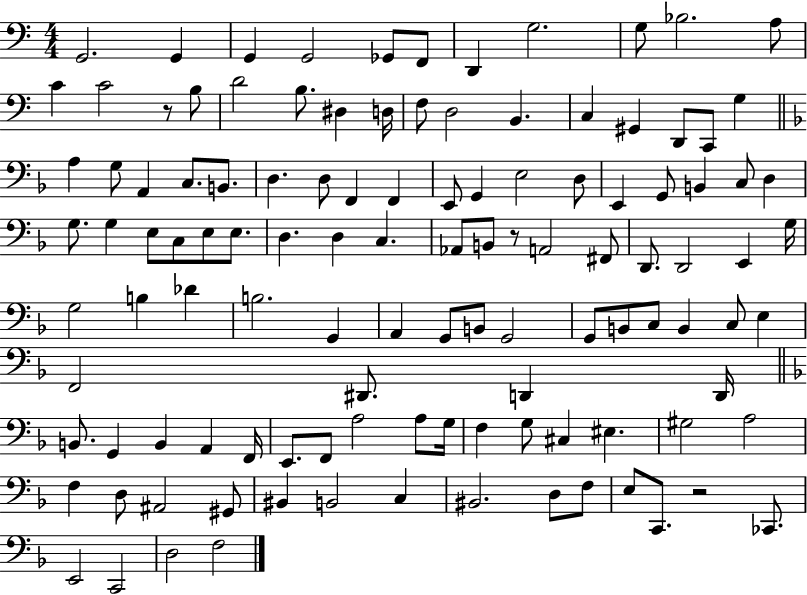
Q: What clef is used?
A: bass